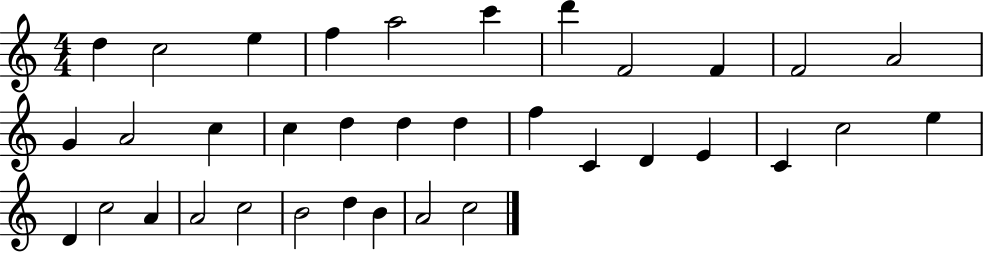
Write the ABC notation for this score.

X:1
T:
M:4/4
L:1/8
K:C
d2 c4 e2 | f2 a4 c'2 | d'2 F4 F2 | F4 A4 |
G2 A4 c2 | c2 d2 d2 d2 | f2 C2 D2 E2 | C2 c4 e2 |
D2 c4 A2 | A4 c4 | B4 d2 B2 | A4 c4 |]